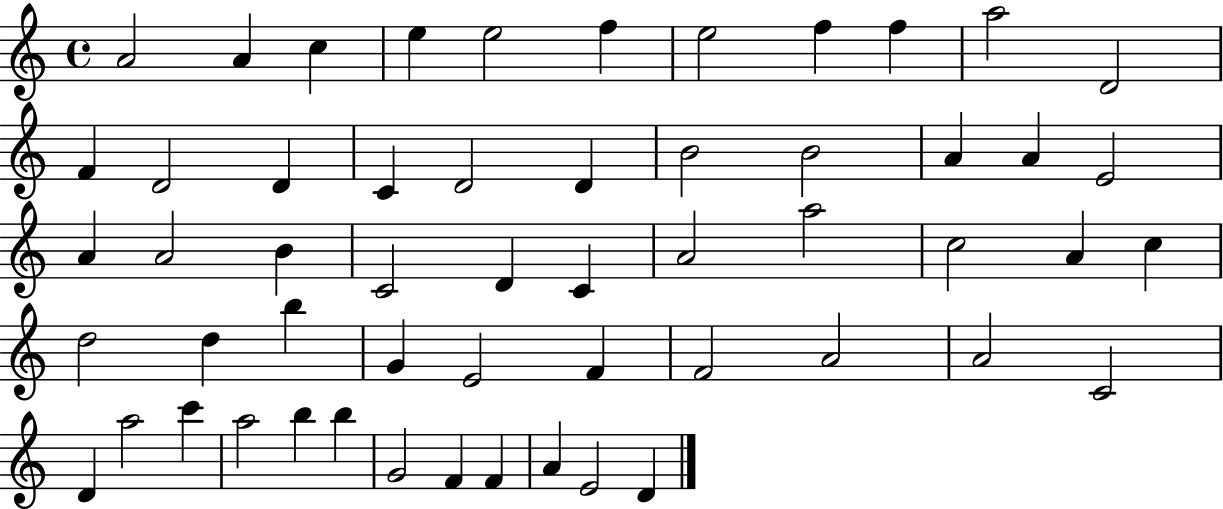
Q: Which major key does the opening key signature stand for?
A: C major